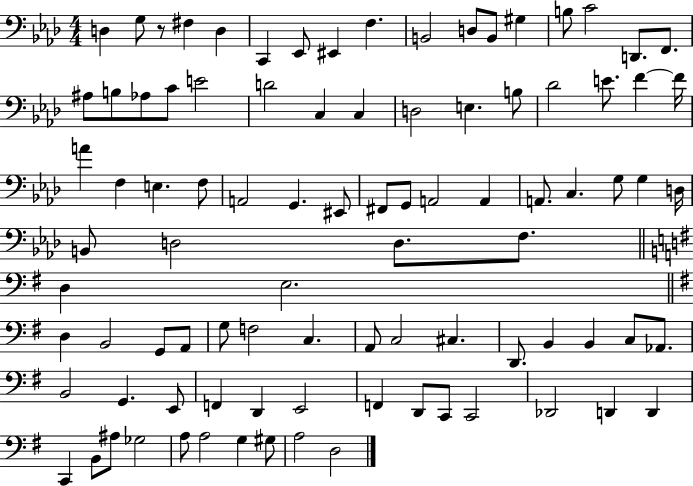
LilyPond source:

{
  \clef bass
  \numericTimeSignature
  \time 4/4
  \key aes \major
  d4 g8 r8 fis4 d4 | c,4 ees,8 eis,4 f4. | b,2 d8 b,8 gis4 | b8 c'2 d,8. f,8. | \break ais8 b8 aes8 c'8 e'2 | d'2 c4 c4 | d2 e4. b8 | des'2 e'8. f'4~ f'16 | \break a'4 f4 e4. f8 | a,2 g,4. eis,8 | fis,8 g,8 a,2 a,4 | a,8. c4. g8 g4 d16 | \break b,8 d2 d8. f8. | \bar "||" \break \key g \major d4 e2. | \bar "||" \break \key g \major d4 b,2 g,8 a,8 | g8 f2 c4. | a,8 c2 cis4. | d,8. b,4 b,4 c8 aes,8. | \break b,2 g,4. e,8 | f,4 d,4 e,2 | f,4 d,8 c,8 c,2 | des,2 d,4 d,4 | \break c,4 b,8 ais8 ges2 | a8 a2 g4 gis8 | a2 d2 | \bar "|."
}